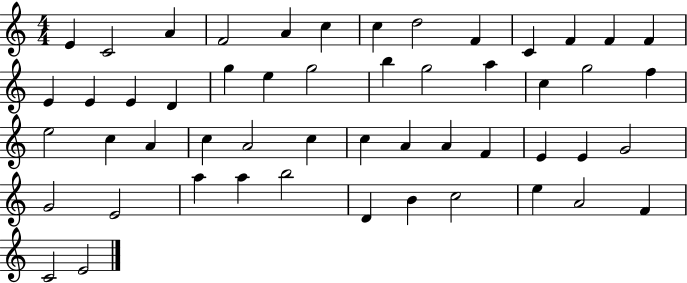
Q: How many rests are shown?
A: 0